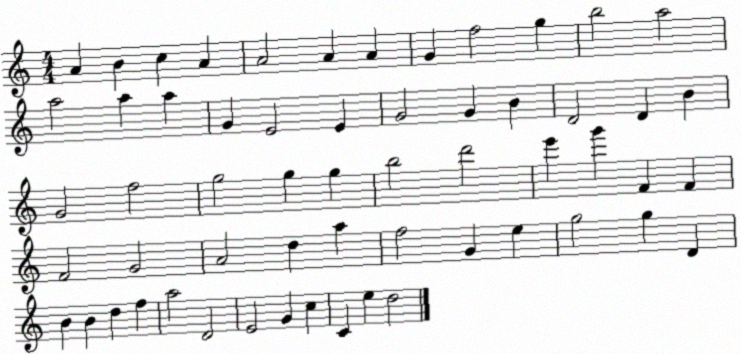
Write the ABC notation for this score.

X:1
T:
M:4/4
L:1/8
K:C
A2 B2 c2 A2 | A4 A2 A2 | G2 f4 g2 | b4 a4 |
a4 a2 a2 | G2 E4 E2 | G4 G2 B2 | D4 D2 B2 |
G4 f4 | g4 g2 g2 | b4 d'4 | e'2 g'2 F2 F2 |
F4 G4 | A4 d2 a2 | f4 G2 e2 | g4 g2 D2 |
B2 B2 d2 f2 | a4 D4 | E4 G2 c2 | C2 e2 d4 |]